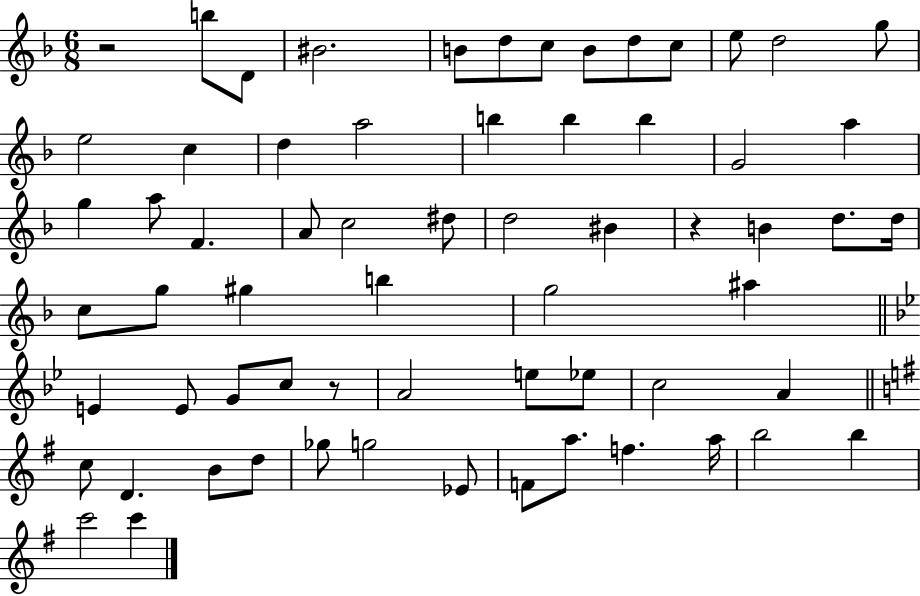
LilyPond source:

{
  \clef treble
  \numericTimeSignature
  \time 6/8
  \key f \major
  r2 b''8 d'8 | bis'2. | b'8 d''8 c''8 b'8 d''8 c''8 | e''8 d''2 g''8 | \break e''2 c''4 | d''4 a''2 | b''4 b''4 b''4 | g'2 a''4 | \break g''4 a''8 f'4. | a'8 c''2 dis''8 | d''2 bis'4 | r4 b'4 d''8. d''16 | \break c''8 g''8 gis''4 b''4 | g''2 ais''4 | \bar "||" \break \key bes \major e'4 e'8 g'8 c''8 r8 | a'2 e''8 ees''8 | c''2 a'4 | \bar "||" \break \key g \major c''8 d'4. b'8 d''8 | ges''8 g''2 ees'8 | f'8 a''8. f''4. a''16 | b''2 b''4 | \break c'''2 c'''4 | \bar "|."
}